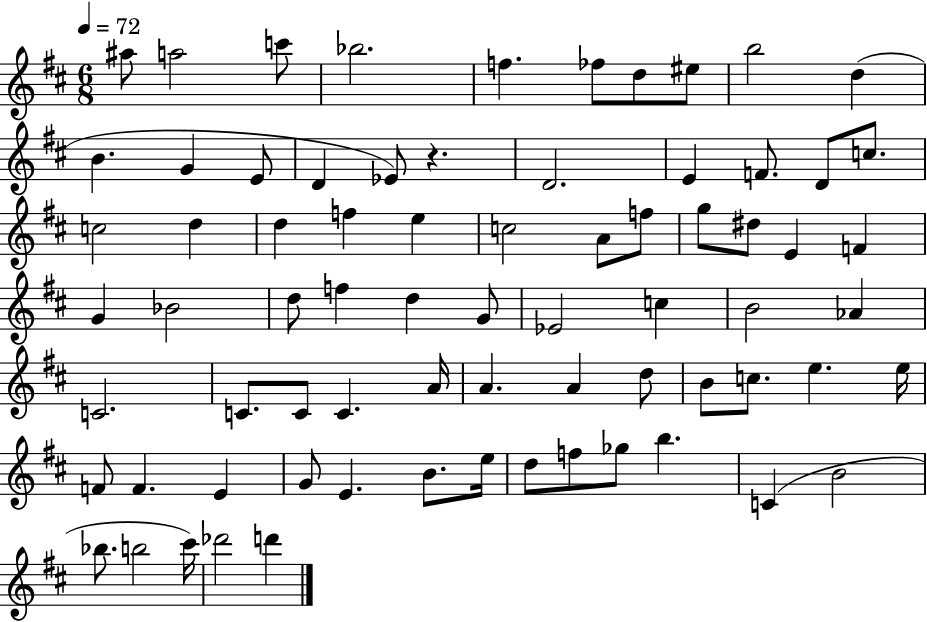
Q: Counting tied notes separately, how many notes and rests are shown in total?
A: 73